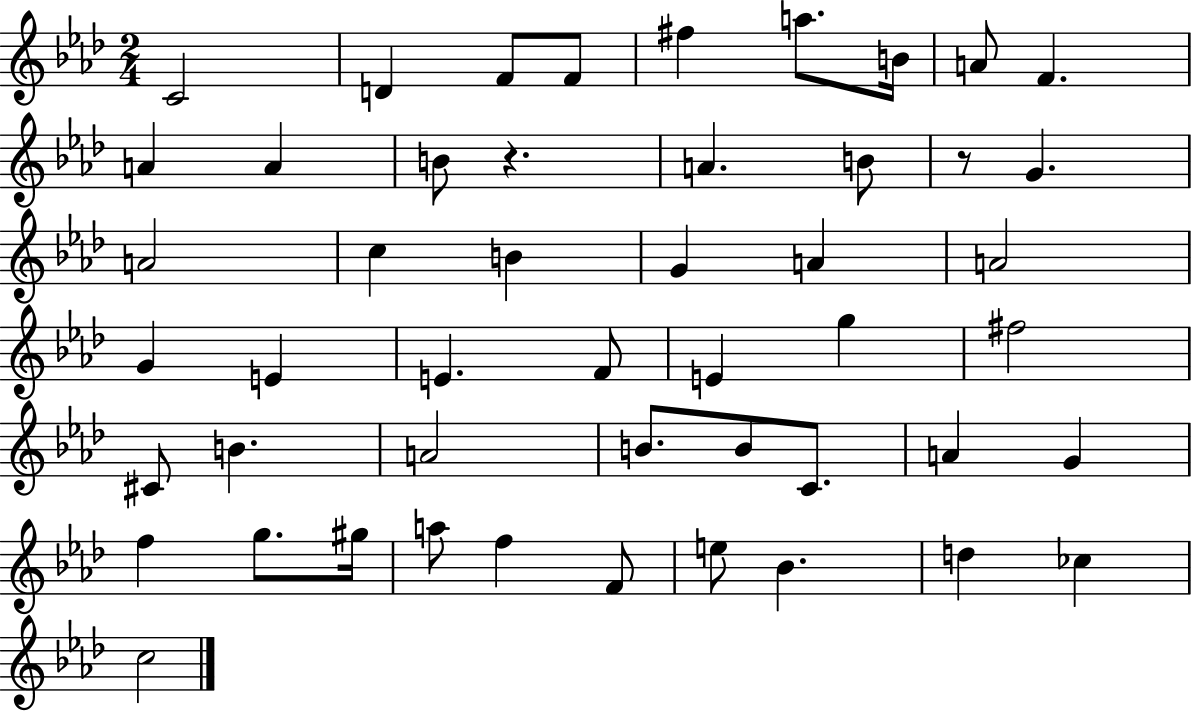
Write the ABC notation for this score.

X:1
T:
M:2/4
L:1/8
K:Ab
C4 | =D2 F F | ^f2 =a3/2 =B/2 | =A F3 |
=A2 =A2 | =B z3 | =A3 =B | z G3 |
=A4 | c2 =B2 | G2 =A2 | =A4 |
G2 =E2 | =E3 F | =E2 g2 | ^f4 |
^C =B3 | =A4 | =B3/2 =B C3/2 | =A2 G2 |
f2 g3/2 ^g/2 | =a f2 F | =e B3 | =d2 _c2 |
c4 |]